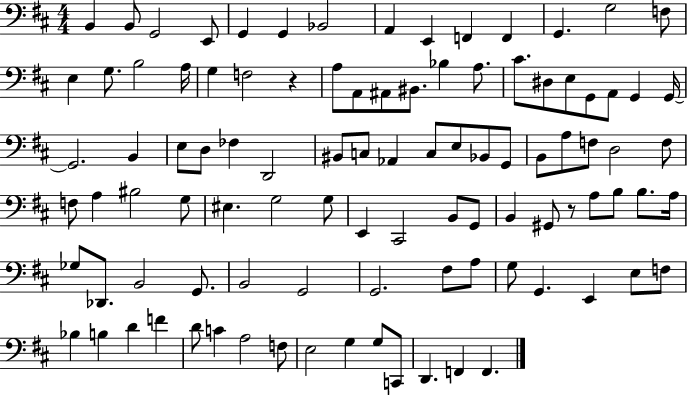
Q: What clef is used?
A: bass